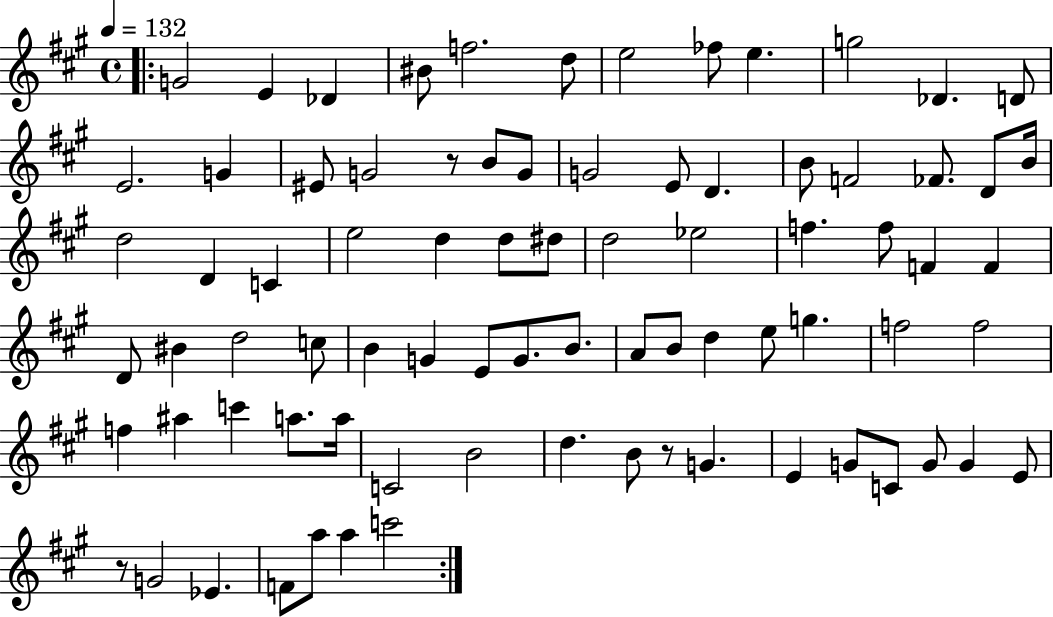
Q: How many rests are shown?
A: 3